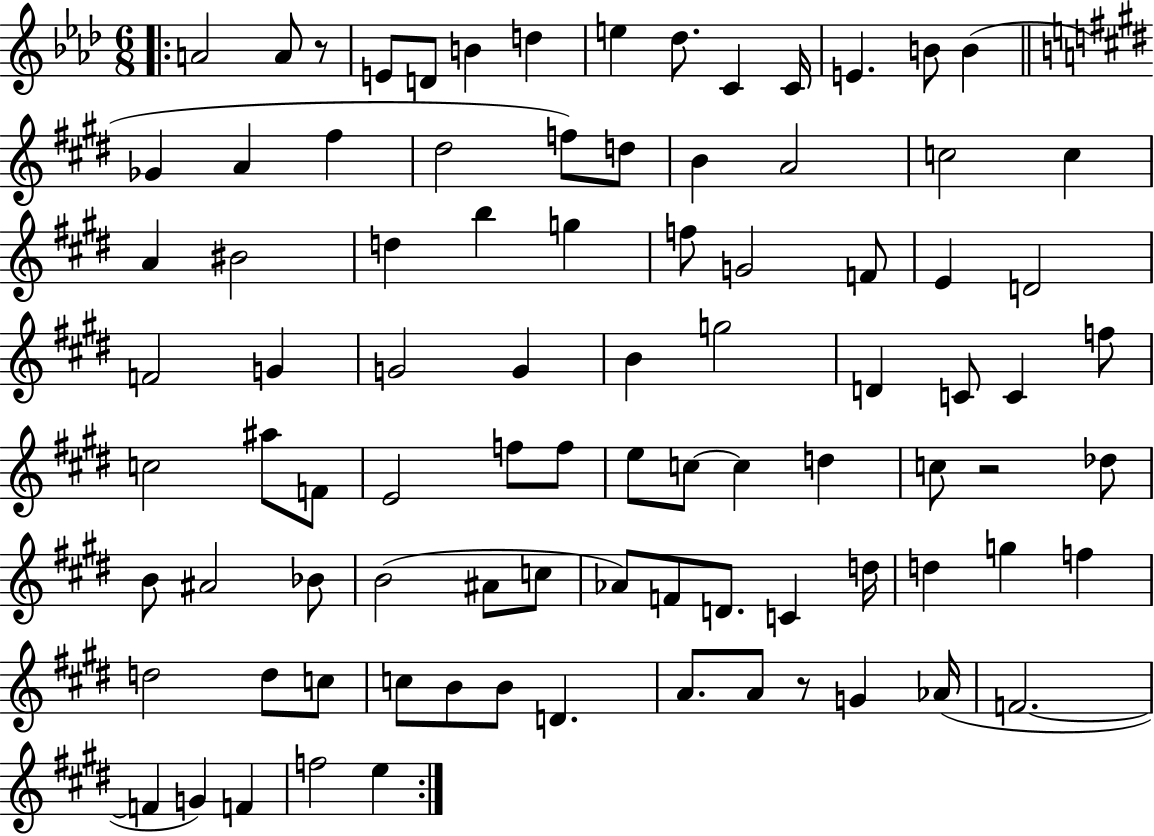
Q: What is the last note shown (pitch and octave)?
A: E5